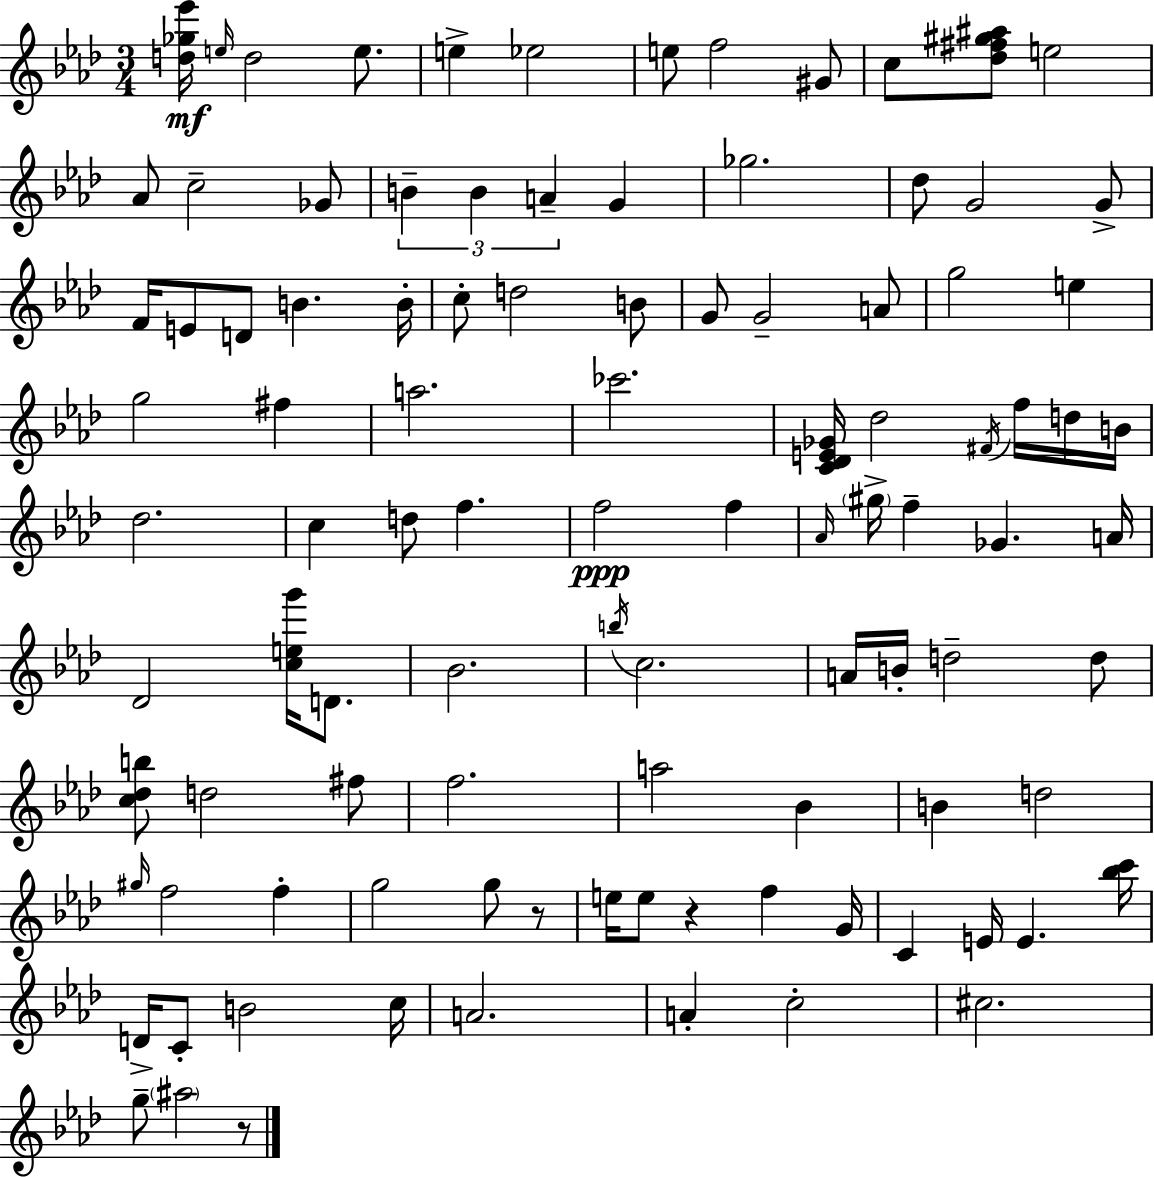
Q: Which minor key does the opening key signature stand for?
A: F minor